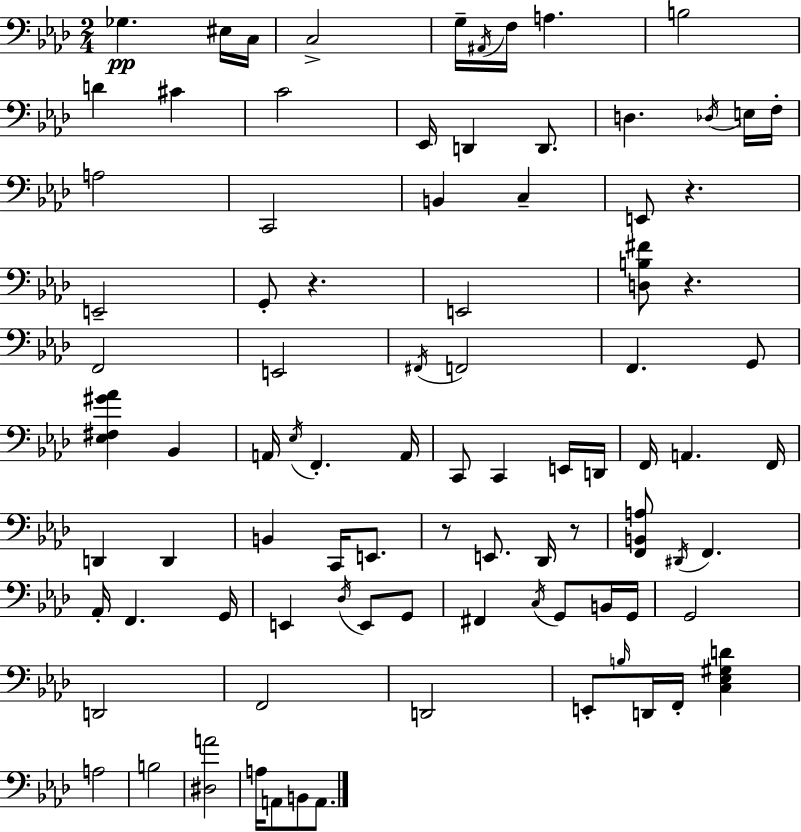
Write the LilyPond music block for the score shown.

{
  \clef bass
  \numericTimeSignature
  \time 2/4
  \key f \minor
  ges4.\pp eis16 c16 | c2-> | g16-- \acciaccatura { ais,16 } f16 a4. | b2 | \break d'4 cis'4 | c'2 | ees,16 d,4 d,8. | d4. \acciaccatura { des16 } e16 f16-. | \break a2 | c,2 | b,4 c4-- | e,8 r4. | \break e,2-- | g,8-. r4. | e,2 | <d b fis'>8 r4. | \break f,2 | e,2 | \acciaccatura { fis,16 } f,2 | f,4. g,8 | \break <ees fis gis' aes'>4 bes,4 | a,16 \acciaccatura { ees16 } f,4.-. a,16 | c,8 c,4 e,16 d,16 | f,16 a,4. f,16 | \break d,4 d,4 | b,4 c,16 e,8. | r8 e,8. des,16 r8 | <f, b, a>8 \acciaccatura { dis,16 } f,4. | \break aes,16-. f,4. g,16 | e,4 \acciaccatura { des16 } e,8 g,8 | fis,4 \acciaccatura { c16 } g,8 b,16 g,16 | g,2 | \break d,2 | f,2 | d,2 | e,8-. \grace { b16 } d,16 f,16-. <c ees gis d'>4 | \break a2 | b2 | <dis a'>2 | a16 a,8 b,8 a,8. | \break \bar "|."
}